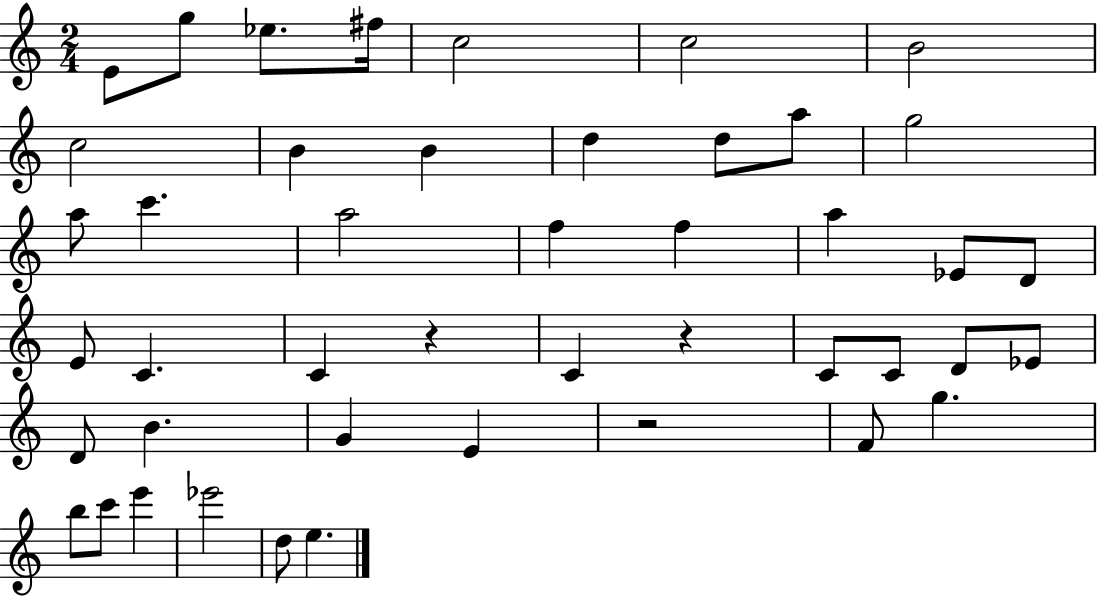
E4/e G5/e Eb5/e. F#5/s C5/h C5/h B4/h C5/h B4/q B4/q D5/q D5/e A5/e G5/h A5/e C6/q. A5/h F5/q F5/q A5/q Eb4/e D4/e E4/e C4/q. C4/q R/q C4/q R/q C4/e C4/e D4/e Eb4/e D4/e B4/q. G4/q E4/q R/h F4/e G5/q. B5/e C6/e E6/q Eb6/h D5/e E5/q.